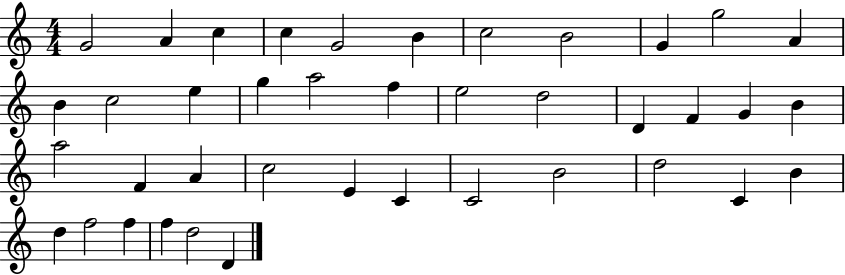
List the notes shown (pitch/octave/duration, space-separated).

G4/h A4/q C5/q C5/q G4/h B4/q C5/h B4/h G4/q G5/h A4/q B4/q C5/h E5/q G5/q A5/h F5/q E5/h D5/h D4/q F4/q G4/q B4/q A5/h F4/q A4/q C5/h E4/q C4/q C4/h B4/h D5/h C4/q B4/q D5/q F5/h F5/q F5/q D5/h D4/q